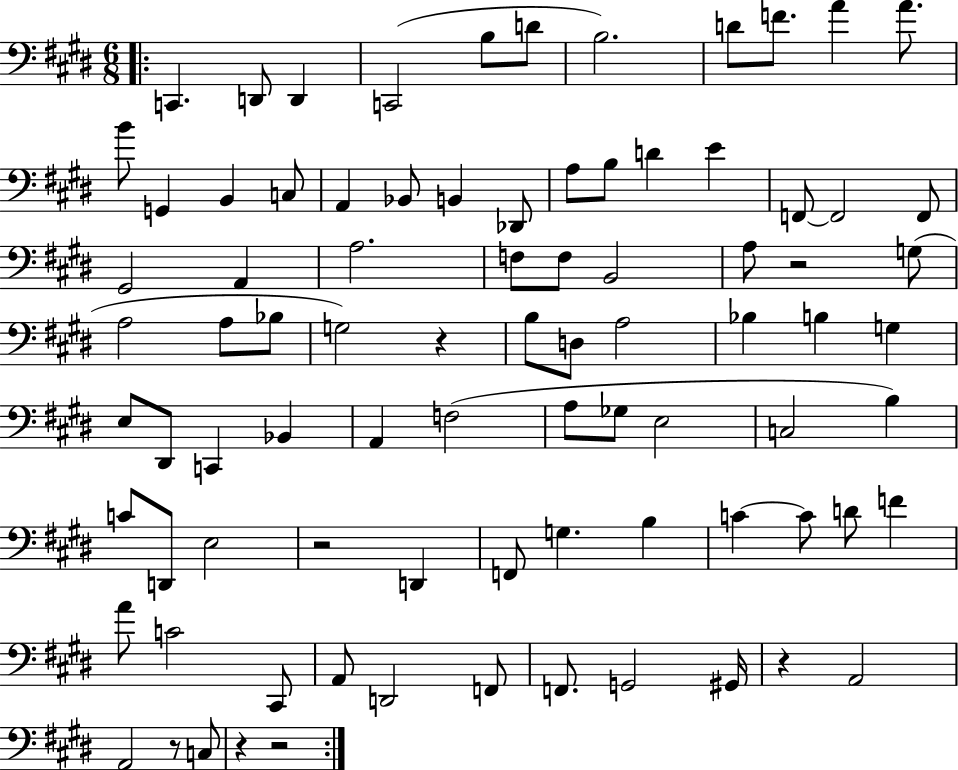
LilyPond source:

{
  \clef bass
  \numericTimeSignature
  \time 6/8
  \key e \major
  \repeat volta 2 { \bar ".|:" c,4. d,8 d,4 | c,2( b8 d'8 | b2.) | d'8 f'8. a'4 a'8. | \break b'8 g,4 b,4 c8 | a,4 bes,8 b,4 des,8 | a8 b8 d'4 e'4 | f,8~ f,2 f,8 | \break gis,2 a,4 | a2. | f8 f8 b,2 | a8 r2 g8( | \break a2 a8 bes8 | g2) r4 | b8 d8 a2 | bes4 b4 g4 | \break e8 dis,8 c,4 bes,4 | a,4 f2( | a8 ges8 e2 | c2 b4) | \break c'8 d,8 e2 | r2 d,4 | f,8 g4. b4 | c'4~ c'8 d'8 f'4 | \break a'8 c'2 cis,8 | a,8 d,2 f,8 | f,8. g,2 gis,16 | r4 a,2 | \break a,2 r8 c8 | r4 r2 | }
}